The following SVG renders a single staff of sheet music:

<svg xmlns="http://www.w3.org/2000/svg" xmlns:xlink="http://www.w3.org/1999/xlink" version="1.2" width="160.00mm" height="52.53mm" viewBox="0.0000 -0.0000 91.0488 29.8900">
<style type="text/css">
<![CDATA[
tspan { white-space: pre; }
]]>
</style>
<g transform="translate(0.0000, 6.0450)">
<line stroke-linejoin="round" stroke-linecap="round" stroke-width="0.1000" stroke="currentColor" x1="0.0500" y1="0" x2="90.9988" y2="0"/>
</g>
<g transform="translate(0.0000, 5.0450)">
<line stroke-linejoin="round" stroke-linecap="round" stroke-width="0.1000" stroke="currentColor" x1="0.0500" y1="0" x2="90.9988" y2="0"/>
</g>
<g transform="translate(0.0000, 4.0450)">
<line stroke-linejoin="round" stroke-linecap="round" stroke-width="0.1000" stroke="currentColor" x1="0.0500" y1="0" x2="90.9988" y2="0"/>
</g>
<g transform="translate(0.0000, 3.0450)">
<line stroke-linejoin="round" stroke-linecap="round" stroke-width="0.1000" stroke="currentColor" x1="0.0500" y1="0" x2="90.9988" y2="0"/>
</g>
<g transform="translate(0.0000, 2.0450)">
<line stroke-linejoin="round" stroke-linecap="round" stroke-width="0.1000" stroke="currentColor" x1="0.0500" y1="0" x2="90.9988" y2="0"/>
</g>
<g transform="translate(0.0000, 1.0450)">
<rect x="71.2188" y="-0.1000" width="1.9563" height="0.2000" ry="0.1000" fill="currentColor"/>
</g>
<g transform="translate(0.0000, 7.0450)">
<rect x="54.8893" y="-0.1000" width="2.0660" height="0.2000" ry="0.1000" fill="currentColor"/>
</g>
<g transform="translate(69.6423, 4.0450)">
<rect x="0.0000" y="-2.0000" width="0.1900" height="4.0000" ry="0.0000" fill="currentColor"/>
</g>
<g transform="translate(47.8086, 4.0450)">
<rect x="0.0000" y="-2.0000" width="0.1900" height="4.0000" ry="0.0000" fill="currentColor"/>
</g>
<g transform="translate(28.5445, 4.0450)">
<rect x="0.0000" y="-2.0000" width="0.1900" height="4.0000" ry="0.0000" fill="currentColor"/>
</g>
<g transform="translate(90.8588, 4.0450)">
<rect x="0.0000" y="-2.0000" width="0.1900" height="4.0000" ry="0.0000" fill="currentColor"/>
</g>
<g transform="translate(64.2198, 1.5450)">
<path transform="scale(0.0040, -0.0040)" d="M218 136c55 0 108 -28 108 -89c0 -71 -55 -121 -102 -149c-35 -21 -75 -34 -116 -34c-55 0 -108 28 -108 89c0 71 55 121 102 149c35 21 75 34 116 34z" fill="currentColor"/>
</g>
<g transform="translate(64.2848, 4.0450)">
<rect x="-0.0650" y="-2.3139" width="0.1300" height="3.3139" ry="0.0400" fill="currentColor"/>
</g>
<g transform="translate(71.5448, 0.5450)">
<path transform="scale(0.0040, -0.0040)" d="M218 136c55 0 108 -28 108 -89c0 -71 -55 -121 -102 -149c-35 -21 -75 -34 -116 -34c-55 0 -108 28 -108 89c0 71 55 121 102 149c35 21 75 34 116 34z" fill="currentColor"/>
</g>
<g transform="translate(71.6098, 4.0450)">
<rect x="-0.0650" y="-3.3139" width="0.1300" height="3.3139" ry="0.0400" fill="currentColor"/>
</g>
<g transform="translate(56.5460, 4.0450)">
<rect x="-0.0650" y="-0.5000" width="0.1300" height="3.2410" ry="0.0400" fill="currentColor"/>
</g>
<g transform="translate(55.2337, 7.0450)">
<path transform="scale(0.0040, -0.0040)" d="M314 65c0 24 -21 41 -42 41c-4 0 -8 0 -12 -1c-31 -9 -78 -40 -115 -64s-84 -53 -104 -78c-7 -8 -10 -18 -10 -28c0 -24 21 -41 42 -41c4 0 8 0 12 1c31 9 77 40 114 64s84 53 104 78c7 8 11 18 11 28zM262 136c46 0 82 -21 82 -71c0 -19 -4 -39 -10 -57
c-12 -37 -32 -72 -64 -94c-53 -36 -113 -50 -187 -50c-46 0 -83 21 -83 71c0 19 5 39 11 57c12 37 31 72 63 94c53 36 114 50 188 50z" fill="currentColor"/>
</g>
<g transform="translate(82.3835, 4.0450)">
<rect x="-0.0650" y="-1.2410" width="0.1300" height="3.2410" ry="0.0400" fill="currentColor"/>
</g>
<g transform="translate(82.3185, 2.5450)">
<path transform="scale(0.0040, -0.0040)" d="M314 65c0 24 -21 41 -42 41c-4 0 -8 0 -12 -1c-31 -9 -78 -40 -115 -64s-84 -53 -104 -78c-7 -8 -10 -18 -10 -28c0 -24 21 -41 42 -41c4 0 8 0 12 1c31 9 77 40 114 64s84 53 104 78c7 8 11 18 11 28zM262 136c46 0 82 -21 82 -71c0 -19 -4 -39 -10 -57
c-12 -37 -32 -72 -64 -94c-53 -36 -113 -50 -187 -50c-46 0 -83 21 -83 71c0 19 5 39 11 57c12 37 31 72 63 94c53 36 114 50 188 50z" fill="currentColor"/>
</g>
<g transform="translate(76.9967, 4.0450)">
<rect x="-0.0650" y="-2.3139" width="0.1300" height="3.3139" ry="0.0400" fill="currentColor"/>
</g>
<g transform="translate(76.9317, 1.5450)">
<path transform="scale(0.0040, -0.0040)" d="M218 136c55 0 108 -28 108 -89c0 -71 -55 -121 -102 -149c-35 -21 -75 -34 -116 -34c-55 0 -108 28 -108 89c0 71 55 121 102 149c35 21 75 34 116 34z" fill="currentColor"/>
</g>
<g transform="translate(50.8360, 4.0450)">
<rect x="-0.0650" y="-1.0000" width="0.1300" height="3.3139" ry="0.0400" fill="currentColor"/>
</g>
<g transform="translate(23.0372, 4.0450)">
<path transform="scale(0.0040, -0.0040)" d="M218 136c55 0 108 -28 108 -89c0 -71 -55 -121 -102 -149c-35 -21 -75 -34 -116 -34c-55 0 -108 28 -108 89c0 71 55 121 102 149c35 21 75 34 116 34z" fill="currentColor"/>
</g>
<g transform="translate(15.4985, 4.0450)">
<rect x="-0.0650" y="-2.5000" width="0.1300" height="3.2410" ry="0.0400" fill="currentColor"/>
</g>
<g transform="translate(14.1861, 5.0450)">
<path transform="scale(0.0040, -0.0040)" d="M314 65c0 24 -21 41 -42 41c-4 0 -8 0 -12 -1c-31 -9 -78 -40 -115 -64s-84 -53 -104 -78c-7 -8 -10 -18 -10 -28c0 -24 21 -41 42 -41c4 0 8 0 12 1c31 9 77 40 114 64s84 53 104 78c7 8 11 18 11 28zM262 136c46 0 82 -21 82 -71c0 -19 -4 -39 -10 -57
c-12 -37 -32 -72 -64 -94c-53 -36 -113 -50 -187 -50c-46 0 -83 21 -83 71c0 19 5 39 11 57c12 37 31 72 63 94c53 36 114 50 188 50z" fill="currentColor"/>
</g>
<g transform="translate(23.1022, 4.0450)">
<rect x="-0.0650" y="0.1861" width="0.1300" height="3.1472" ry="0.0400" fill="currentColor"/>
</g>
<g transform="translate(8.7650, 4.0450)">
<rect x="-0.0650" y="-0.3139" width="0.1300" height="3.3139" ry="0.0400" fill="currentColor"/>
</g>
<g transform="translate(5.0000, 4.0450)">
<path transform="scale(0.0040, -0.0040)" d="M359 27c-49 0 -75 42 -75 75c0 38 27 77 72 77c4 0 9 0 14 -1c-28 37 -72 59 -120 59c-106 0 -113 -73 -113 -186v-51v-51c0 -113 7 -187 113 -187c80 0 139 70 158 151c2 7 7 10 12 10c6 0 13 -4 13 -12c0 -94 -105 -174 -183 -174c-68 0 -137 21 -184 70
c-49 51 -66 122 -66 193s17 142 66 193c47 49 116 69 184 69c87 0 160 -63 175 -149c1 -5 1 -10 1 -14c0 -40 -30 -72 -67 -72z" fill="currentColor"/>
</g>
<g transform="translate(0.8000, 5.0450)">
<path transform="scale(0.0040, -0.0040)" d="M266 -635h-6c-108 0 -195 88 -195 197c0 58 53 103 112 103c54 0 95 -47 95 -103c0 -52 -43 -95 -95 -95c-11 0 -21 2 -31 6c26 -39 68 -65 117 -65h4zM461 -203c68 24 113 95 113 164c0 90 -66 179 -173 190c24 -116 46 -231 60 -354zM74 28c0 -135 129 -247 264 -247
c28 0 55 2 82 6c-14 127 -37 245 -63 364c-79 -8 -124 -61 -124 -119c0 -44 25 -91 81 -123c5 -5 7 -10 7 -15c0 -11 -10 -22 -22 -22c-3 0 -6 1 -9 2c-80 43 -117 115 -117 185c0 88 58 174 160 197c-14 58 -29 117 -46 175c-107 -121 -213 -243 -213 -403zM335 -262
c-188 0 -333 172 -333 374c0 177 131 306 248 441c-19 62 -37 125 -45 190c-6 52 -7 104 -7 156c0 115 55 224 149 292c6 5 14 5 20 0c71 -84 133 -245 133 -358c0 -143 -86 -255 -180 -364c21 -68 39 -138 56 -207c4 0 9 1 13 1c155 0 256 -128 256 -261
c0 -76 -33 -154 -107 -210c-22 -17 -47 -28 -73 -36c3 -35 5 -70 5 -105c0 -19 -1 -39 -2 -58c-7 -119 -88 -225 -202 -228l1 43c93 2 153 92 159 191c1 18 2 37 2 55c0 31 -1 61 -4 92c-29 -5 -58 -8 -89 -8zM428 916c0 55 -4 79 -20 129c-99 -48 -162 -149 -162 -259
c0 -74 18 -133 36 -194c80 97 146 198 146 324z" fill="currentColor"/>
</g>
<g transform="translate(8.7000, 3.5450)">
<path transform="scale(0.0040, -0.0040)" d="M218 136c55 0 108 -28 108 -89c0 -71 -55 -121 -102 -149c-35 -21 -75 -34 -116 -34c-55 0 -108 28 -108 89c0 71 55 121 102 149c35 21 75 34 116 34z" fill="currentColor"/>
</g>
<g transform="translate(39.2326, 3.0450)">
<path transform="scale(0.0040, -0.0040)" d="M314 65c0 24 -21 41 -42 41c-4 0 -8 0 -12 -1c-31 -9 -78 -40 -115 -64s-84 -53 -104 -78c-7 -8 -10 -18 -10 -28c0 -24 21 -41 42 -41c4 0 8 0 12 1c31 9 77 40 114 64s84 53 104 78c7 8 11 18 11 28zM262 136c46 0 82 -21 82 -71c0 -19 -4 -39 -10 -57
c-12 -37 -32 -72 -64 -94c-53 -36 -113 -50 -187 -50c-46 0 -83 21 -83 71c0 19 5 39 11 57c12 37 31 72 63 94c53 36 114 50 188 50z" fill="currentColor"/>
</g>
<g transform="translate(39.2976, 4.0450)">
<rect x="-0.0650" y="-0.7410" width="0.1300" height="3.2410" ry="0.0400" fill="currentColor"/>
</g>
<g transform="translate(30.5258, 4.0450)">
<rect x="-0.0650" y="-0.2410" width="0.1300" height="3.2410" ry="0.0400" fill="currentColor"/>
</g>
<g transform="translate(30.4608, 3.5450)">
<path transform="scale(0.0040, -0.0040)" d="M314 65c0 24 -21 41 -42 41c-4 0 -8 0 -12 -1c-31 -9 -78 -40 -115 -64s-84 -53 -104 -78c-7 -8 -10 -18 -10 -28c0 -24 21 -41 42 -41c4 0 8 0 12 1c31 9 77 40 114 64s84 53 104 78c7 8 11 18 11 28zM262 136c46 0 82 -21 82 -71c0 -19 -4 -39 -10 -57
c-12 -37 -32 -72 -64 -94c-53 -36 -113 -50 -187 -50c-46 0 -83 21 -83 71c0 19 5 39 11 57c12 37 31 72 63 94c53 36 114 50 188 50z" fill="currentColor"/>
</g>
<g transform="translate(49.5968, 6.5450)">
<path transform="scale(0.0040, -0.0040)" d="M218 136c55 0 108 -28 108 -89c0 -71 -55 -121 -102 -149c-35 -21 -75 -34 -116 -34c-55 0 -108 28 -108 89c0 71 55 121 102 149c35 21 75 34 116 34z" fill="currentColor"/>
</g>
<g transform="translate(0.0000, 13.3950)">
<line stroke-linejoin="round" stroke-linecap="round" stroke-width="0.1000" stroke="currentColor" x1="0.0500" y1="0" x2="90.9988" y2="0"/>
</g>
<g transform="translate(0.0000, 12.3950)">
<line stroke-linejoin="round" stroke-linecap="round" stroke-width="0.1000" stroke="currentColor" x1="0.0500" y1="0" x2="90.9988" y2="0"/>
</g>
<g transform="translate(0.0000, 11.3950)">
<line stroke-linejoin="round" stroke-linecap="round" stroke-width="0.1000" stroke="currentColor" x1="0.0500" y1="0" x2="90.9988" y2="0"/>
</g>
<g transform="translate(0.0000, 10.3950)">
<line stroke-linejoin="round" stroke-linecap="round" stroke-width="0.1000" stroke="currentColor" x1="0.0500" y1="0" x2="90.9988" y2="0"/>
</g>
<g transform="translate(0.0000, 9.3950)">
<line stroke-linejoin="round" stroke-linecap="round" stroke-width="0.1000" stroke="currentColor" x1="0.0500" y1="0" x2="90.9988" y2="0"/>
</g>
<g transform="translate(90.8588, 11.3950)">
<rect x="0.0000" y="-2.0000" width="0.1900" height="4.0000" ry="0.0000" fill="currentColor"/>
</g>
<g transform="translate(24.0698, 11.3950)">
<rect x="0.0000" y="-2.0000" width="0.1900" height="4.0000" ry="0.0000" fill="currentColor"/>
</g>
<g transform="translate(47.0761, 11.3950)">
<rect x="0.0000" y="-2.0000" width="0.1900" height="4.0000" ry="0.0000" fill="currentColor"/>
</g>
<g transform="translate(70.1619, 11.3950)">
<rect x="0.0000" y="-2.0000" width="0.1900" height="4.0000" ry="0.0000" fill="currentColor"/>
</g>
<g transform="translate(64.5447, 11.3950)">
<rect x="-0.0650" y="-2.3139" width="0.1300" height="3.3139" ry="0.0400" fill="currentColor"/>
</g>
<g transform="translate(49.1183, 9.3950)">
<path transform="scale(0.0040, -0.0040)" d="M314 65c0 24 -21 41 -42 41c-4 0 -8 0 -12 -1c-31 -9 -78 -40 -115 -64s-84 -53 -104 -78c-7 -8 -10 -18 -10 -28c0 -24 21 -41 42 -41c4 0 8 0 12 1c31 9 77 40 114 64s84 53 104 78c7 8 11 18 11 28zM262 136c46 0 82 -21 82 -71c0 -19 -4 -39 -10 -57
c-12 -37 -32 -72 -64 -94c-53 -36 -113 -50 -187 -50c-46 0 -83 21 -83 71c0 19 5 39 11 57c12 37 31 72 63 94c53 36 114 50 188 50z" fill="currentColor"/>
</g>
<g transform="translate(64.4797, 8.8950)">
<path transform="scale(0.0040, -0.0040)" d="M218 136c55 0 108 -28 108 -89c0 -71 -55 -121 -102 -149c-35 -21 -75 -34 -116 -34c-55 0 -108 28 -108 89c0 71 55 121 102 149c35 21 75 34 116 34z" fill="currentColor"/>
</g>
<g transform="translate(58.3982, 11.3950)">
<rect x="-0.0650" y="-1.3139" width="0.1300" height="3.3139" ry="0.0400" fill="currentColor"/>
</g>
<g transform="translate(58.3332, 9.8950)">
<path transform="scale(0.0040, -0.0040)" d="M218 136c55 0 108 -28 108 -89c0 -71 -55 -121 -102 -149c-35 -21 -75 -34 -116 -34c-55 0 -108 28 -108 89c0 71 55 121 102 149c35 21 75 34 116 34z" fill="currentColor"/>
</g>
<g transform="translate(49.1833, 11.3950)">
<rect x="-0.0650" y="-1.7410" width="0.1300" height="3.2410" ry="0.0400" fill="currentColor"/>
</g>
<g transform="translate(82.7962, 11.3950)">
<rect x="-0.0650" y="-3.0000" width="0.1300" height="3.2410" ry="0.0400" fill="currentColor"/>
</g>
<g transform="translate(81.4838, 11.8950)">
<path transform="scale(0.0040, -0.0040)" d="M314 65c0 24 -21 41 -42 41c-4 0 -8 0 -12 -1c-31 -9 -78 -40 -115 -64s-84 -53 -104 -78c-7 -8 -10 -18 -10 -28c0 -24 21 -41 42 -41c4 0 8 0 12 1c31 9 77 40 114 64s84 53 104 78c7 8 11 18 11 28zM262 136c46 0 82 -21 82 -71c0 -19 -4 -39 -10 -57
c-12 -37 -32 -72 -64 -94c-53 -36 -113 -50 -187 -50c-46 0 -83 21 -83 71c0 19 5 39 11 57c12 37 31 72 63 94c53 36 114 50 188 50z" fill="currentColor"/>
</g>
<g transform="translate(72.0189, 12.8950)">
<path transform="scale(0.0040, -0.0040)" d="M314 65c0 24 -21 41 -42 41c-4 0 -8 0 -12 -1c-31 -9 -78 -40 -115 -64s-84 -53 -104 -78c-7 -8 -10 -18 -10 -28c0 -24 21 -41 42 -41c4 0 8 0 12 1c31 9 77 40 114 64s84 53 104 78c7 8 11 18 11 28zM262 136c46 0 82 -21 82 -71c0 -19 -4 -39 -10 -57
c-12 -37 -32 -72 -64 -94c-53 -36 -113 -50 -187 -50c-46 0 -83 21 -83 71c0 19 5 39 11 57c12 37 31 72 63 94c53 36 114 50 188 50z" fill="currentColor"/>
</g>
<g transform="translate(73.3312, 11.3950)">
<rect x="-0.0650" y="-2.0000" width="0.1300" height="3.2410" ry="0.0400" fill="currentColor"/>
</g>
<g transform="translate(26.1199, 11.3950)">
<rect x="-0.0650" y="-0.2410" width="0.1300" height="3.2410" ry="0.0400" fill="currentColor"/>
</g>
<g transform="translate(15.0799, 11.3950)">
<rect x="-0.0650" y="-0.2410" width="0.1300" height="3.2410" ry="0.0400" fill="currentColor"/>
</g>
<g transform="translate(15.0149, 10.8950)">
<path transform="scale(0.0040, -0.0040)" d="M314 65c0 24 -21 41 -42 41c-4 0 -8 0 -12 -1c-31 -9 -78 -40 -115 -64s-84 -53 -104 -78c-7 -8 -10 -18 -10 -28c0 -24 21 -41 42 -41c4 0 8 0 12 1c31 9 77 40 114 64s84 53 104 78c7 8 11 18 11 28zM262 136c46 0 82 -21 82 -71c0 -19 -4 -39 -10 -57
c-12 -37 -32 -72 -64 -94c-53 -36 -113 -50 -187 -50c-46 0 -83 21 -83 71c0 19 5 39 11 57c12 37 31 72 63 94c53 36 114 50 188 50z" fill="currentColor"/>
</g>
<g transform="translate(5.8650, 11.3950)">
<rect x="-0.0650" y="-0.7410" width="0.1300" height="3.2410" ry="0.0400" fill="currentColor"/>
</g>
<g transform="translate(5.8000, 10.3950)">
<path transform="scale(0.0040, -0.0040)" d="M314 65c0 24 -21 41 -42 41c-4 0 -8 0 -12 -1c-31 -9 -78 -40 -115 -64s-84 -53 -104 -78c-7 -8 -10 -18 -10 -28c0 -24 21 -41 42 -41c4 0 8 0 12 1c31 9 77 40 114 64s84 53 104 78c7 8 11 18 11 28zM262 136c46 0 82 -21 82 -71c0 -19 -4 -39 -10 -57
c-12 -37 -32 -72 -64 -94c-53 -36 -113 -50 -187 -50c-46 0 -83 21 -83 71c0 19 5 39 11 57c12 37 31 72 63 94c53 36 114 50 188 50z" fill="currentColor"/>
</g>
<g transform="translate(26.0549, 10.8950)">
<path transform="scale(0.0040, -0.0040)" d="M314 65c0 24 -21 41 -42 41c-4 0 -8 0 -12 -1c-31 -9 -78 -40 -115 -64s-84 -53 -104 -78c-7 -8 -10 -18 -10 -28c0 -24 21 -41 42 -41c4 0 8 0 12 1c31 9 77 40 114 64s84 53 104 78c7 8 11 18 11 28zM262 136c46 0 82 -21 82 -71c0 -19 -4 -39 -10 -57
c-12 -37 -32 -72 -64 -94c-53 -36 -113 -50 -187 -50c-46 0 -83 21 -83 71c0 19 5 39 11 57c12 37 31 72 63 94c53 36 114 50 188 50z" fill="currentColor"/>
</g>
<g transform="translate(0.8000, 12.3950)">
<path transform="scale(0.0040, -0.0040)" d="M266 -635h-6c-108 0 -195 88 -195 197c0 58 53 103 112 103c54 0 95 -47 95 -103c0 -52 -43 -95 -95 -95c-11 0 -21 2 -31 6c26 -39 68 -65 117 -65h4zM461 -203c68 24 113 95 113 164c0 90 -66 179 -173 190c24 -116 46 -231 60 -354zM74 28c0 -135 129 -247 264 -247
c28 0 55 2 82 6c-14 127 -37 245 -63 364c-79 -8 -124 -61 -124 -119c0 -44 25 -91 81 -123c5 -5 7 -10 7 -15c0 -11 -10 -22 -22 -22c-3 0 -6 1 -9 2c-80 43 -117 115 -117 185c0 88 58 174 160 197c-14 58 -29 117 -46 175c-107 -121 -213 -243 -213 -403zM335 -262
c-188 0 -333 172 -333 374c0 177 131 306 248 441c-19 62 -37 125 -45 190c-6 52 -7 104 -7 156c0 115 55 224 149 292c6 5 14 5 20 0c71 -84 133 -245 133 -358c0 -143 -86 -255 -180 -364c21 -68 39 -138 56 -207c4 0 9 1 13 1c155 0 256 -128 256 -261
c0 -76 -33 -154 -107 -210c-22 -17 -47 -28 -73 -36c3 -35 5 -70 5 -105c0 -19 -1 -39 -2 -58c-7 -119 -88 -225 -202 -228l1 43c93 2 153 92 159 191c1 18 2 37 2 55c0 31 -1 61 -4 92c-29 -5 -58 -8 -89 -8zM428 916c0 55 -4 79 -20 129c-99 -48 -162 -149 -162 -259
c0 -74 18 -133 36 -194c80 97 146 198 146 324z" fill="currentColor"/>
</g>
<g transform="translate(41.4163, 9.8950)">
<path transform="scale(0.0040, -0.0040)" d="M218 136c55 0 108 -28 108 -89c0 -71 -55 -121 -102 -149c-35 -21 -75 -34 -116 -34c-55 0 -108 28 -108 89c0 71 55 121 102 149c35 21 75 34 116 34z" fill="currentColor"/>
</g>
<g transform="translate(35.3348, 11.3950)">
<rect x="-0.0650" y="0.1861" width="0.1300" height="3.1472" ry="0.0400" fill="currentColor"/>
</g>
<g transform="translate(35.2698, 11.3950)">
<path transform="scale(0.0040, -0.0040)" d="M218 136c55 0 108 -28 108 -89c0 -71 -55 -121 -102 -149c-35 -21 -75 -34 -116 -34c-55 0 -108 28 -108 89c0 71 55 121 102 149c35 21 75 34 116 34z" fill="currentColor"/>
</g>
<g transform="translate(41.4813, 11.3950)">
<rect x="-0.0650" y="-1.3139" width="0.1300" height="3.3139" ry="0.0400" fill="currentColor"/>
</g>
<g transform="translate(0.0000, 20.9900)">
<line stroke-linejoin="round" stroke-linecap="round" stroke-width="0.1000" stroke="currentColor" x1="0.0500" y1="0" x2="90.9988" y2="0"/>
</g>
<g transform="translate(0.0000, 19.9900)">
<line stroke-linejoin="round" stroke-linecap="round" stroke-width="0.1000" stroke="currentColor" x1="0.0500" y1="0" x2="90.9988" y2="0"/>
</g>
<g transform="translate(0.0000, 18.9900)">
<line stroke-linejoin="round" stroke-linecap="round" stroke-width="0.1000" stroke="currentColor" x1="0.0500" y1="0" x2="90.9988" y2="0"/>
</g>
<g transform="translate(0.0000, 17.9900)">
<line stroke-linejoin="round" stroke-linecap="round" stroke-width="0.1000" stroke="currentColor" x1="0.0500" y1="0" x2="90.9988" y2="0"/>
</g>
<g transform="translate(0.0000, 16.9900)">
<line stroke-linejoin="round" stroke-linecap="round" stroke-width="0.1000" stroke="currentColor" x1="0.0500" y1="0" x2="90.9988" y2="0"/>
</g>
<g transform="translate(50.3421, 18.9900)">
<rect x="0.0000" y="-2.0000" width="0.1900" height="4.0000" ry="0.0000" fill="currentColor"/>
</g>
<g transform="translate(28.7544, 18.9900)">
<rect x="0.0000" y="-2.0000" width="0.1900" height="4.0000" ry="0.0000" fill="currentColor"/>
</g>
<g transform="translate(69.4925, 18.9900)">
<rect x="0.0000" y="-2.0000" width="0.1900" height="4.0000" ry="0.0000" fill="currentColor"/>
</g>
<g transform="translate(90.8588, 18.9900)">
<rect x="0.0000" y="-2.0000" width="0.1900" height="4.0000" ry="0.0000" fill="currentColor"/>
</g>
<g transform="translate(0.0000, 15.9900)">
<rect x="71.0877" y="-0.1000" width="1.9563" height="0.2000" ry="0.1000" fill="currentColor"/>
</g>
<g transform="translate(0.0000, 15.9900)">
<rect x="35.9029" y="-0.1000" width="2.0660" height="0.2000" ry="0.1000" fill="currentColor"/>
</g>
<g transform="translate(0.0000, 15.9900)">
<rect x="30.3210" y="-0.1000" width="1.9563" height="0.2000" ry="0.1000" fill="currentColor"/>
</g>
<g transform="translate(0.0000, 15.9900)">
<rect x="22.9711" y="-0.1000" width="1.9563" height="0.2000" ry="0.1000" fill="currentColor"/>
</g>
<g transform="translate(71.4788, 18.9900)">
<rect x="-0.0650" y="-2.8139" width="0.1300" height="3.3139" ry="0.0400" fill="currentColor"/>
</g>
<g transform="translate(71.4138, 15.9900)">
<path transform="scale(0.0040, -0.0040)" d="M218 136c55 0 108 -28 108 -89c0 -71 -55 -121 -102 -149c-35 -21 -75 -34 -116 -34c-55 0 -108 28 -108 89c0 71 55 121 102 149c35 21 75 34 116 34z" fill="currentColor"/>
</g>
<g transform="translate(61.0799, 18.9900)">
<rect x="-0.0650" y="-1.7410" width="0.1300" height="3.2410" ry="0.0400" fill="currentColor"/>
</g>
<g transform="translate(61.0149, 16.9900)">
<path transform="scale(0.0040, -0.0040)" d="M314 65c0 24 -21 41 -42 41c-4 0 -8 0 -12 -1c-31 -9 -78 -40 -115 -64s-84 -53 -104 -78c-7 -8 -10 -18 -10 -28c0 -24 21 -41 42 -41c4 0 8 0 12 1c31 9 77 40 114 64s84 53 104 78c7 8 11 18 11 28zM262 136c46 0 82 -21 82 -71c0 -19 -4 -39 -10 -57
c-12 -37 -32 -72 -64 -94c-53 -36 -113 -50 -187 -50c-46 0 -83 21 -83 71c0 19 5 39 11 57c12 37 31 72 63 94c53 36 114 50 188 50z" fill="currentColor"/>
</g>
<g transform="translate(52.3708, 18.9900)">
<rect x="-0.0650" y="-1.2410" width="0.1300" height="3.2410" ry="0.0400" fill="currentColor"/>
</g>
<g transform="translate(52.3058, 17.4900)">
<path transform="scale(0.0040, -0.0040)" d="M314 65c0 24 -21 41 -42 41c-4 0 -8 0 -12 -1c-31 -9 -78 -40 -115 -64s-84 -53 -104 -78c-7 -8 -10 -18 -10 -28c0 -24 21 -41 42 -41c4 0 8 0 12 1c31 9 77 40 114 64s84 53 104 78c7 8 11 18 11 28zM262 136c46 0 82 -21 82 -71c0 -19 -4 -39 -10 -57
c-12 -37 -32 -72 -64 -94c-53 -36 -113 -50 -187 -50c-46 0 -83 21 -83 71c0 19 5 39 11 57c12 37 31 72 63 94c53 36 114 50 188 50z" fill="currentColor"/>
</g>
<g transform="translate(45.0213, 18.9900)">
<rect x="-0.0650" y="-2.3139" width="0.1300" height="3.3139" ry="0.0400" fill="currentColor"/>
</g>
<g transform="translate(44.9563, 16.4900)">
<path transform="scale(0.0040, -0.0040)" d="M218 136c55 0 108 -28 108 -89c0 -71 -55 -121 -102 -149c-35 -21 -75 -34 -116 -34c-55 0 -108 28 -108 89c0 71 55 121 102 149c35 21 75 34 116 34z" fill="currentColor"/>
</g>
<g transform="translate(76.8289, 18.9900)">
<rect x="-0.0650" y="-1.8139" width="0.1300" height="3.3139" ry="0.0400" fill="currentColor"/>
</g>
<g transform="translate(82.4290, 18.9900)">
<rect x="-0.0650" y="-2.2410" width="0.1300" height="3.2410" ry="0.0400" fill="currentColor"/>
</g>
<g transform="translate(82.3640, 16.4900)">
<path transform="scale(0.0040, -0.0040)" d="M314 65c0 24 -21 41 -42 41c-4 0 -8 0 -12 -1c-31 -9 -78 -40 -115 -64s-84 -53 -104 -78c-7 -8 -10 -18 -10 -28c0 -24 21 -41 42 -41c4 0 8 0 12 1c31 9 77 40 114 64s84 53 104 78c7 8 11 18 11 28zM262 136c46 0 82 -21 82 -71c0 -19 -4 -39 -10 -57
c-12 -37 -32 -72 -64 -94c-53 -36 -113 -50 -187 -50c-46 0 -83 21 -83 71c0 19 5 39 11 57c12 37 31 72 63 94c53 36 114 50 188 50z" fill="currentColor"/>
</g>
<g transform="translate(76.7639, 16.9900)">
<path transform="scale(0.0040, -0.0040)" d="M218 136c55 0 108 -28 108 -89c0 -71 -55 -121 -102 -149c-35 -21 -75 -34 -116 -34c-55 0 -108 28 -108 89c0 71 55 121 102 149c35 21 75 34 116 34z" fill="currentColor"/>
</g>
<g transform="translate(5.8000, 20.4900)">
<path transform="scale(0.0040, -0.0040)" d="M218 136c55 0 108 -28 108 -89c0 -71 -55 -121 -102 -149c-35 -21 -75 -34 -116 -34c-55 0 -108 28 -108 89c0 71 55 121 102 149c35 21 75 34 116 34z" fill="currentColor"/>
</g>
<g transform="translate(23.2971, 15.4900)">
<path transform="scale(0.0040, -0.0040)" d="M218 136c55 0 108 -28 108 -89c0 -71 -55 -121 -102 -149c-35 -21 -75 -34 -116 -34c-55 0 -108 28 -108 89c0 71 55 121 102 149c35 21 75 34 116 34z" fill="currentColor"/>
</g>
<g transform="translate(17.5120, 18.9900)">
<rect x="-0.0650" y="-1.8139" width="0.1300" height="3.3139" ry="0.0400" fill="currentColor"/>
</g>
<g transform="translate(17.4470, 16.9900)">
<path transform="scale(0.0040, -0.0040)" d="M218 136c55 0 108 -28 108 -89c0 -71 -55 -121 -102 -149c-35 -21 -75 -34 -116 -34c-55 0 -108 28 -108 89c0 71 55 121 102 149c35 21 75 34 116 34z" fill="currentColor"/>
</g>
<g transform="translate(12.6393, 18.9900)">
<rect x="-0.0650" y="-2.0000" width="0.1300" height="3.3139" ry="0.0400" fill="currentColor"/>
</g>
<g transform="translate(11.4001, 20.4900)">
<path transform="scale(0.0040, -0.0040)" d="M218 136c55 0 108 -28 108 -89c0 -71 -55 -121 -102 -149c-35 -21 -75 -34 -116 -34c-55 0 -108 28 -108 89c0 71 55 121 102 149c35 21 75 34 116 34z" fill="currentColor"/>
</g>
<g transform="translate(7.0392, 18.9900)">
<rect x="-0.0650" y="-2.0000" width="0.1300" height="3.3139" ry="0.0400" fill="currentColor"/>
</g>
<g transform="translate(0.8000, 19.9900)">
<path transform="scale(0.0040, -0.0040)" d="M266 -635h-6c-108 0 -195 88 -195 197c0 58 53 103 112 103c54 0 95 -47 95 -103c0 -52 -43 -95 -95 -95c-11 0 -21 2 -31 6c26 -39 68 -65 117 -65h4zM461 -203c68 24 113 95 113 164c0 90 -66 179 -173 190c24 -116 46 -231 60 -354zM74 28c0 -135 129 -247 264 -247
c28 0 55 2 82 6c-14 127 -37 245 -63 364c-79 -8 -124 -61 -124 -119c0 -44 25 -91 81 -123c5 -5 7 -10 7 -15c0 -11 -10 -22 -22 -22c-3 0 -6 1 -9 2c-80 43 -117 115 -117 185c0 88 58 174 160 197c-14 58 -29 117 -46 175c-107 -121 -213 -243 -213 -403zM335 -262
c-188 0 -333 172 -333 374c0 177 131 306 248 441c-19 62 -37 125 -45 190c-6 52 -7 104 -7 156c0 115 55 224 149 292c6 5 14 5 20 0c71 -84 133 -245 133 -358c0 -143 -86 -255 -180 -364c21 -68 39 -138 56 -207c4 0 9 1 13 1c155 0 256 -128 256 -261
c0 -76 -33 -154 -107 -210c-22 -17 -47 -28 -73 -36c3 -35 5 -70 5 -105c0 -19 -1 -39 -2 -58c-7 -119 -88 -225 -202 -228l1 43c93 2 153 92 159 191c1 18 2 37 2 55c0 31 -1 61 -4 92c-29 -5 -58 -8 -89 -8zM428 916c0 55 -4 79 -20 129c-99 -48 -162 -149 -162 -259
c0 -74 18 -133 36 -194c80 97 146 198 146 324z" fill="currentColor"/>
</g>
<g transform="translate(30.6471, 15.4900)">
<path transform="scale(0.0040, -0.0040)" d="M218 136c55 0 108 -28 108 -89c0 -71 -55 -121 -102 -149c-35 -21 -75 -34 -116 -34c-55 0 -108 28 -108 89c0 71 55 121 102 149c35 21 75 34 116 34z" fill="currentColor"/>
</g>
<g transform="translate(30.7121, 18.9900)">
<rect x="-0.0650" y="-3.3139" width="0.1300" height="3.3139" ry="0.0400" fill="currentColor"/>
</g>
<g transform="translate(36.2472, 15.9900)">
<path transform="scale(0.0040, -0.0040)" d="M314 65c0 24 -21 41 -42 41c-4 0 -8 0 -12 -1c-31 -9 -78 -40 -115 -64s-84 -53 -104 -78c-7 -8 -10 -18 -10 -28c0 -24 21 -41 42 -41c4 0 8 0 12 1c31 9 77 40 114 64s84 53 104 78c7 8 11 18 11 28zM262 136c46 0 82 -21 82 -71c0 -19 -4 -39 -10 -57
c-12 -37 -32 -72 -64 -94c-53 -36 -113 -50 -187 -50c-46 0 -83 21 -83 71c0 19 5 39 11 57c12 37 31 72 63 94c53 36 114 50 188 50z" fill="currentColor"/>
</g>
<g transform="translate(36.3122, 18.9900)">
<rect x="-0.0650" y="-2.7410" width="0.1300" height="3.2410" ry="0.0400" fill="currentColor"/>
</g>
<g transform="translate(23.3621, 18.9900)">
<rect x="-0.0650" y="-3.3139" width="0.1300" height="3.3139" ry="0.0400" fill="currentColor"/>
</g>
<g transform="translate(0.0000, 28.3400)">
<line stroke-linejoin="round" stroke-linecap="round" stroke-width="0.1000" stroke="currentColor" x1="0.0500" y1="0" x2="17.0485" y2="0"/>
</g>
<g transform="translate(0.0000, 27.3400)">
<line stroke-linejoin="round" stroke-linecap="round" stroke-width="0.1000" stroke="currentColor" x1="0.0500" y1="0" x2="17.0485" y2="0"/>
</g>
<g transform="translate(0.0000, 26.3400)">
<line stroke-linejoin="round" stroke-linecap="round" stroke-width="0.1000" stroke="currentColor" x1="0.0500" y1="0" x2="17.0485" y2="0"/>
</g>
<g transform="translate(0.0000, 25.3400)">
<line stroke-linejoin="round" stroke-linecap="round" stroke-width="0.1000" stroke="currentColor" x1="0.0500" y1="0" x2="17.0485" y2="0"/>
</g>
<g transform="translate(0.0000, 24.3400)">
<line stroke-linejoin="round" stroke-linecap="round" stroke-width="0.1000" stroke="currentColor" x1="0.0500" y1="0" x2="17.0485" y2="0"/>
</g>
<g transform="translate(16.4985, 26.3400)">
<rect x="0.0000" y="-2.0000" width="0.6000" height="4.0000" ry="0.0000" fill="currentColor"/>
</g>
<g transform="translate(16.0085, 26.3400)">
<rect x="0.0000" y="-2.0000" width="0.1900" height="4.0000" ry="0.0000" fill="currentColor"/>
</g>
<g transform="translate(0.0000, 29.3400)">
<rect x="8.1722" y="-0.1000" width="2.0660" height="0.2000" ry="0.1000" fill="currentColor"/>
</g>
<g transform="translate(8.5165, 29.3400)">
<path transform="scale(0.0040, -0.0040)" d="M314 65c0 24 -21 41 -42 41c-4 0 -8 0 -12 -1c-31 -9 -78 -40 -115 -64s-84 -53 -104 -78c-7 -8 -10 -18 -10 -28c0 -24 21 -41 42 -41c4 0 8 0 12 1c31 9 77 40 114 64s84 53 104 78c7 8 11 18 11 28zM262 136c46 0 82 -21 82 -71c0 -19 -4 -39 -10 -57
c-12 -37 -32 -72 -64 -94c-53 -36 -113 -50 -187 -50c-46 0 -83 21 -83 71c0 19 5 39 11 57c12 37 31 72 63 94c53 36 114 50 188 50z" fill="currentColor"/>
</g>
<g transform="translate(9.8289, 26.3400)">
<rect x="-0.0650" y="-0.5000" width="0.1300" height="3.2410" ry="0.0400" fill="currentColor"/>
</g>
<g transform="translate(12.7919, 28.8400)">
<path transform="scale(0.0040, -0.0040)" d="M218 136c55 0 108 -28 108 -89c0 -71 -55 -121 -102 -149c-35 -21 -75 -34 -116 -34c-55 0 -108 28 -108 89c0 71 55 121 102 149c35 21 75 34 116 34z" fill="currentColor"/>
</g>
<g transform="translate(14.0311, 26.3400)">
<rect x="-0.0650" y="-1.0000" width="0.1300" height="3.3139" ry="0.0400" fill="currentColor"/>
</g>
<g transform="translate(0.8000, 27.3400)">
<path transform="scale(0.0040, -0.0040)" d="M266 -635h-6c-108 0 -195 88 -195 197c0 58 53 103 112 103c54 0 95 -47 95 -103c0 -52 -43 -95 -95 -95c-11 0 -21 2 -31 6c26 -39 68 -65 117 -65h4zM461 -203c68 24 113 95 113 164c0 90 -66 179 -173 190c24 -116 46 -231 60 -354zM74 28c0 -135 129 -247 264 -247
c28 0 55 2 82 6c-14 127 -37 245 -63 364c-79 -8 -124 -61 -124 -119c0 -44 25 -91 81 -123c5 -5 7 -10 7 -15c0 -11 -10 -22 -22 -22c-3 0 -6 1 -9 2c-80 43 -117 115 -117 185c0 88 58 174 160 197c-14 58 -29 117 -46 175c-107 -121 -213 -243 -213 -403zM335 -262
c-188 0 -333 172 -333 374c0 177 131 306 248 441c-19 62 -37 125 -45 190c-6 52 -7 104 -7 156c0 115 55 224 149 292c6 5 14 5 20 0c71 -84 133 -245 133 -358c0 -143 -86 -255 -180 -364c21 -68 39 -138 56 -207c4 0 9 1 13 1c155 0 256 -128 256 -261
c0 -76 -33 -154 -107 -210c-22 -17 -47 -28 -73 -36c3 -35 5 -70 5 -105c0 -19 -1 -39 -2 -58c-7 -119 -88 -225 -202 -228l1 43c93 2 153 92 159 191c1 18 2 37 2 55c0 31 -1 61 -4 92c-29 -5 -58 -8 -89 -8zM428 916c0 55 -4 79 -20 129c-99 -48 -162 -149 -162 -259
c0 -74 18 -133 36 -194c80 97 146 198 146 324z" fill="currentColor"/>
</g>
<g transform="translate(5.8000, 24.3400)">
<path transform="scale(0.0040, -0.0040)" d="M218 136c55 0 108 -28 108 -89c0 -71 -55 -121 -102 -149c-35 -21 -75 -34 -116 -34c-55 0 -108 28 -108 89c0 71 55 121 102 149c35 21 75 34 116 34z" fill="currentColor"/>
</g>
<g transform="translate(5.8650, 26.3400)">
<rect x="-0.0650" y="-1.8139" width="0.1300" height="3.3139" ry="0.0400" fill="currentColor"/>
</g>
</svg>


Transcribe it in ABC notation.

X:1
T:
M:C
L:1/8
K:C
c2 G4 B2 | c4 d4 | D2 C4 g2 | b2 g2 e4 |
d4 c4 | c4 B2 e2 | f4 e2 g2 | F4 A4 |
F2 F2 f2 b2 | b2 a4 g2 | e4 f4 | a2 f2 g4 |
f2 C4 D2 |]